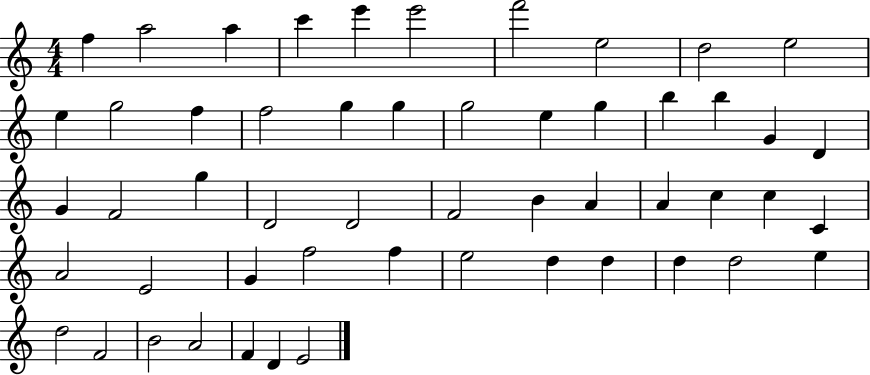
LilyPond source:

{
  \clef treble
  \numericTimeSignature
  \time 4/4
  \key c \major
  f''4 a''2 a''4 | c'''4 e'''4 e'''2 | f'''2 e''2 | d''2 e''2 | \break e''4 g''2 f''4 | f''2 g''4 g''4 | g''2 e''4 g''4 | b''4 b''4 g'4 d'4 | \break g'4 f'2 g''4 | d'2 d'2 | f'2 b'4 a'4 | a'4 c''4 c''4 c'4 | \break a'2 e'2 | g'4 f''2 f''4 | e''2 d''4 d''4 | d''4 d''2 e''4 | \break d''2 f'2 | b'2 a'2 | f'4 d'4 e'2 | \bar "|."
}